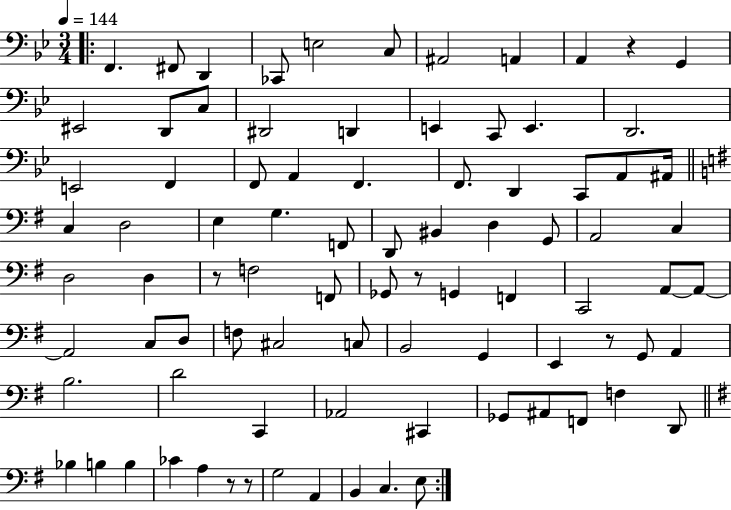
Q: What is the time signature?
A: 3/4